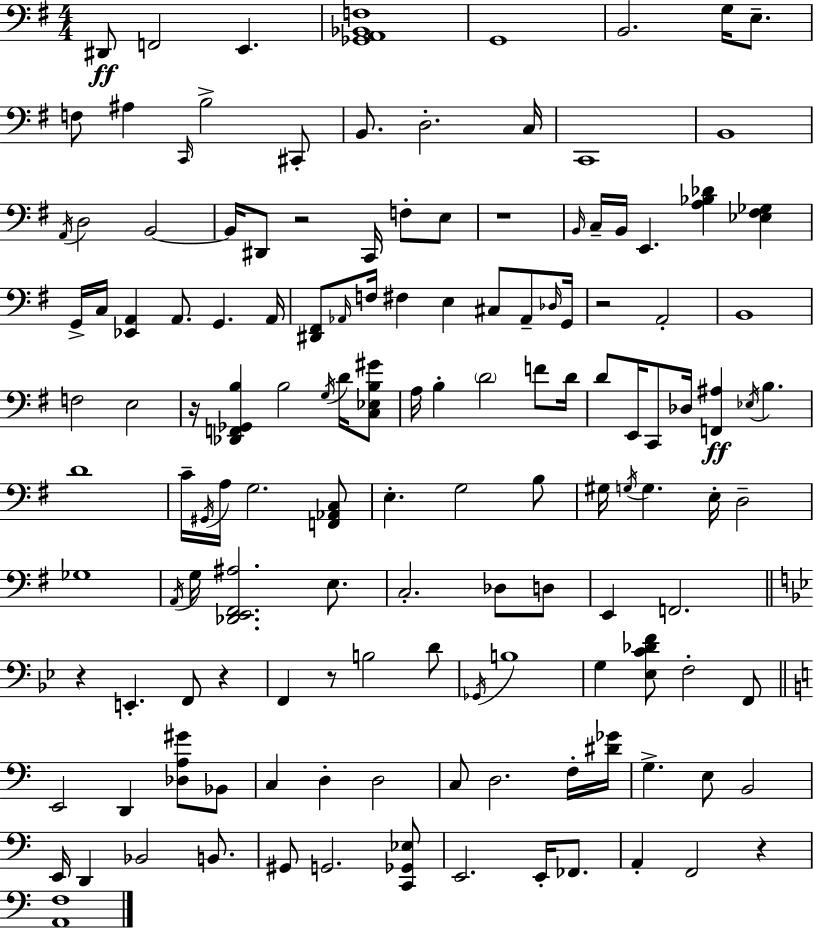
D#2/e F2/h E2/q. [Gb2,A2,Bb2,F3]/w G2/w B2/h. G3/s E3/e. F3/e A#3/q {C2/s} B3/h C#2/e B2/e. D3/h. C3/s C2/w B2/w {A2/s} D3/h B2/h B2/s D#2/e R/h C2/s F3/e E3/e R/w {B2/s} C3/s B2/s E2/q. [A3,Bb3,Db4]/q [Eb3,F#3,Gb3]/q G2/s C3/s [Eb2,A2]/q A2/e. G2/q. A2/s [D#2,F#2]/e {Ab2/s} F3/s F#3/q E3/q C#3/e Ab2/e {Db3/s} G2/s R/h A2/h B2/w F3/h E3/h R/s [Db2,F2,Gb2,B3]/q B3/h {G3/s} D4/s [C3,Eb3,B3,G#4]/e A3/s B3/q D4/h F4/e D4/s D4/e E2/s C2/e Db3/s [F2,A#3]/q {Eb3/s} B3/q. D4/w C4/s {G#2/s} A3/s G3/h. [F2,Ab2,C3]/e E3/q. G3/h B3/e G#3/s {G3/s} G3/q. E3/s D3/h Gb3/w {A2/s} G3/s [Db2,E2,F#2,A#3]/h. E3/e. C3/h. Db3/e D3/e E2/q F2/h. R/q E2/q. F2/e R/q F2/q R/e B3/h D4/e {Gb2/s} B3/w G3/q [Eb3,C4,Db4,F4]/e F3/h F2/e E2/h D2/q [Db3,A3,G#4]/e Bb2/e C3/q D3/q D3/h C3/e D3/h. F3/s [D#4,Gb4]/s G3/q. E3/e B2/h E2/s D2/q Bb2/h B2/e. G#2/e G2/h. [C2,Gb2,Eb3]/e E2/h. E2/s Fb2/e. A2/q F2/h R/q [A2,F3]/w